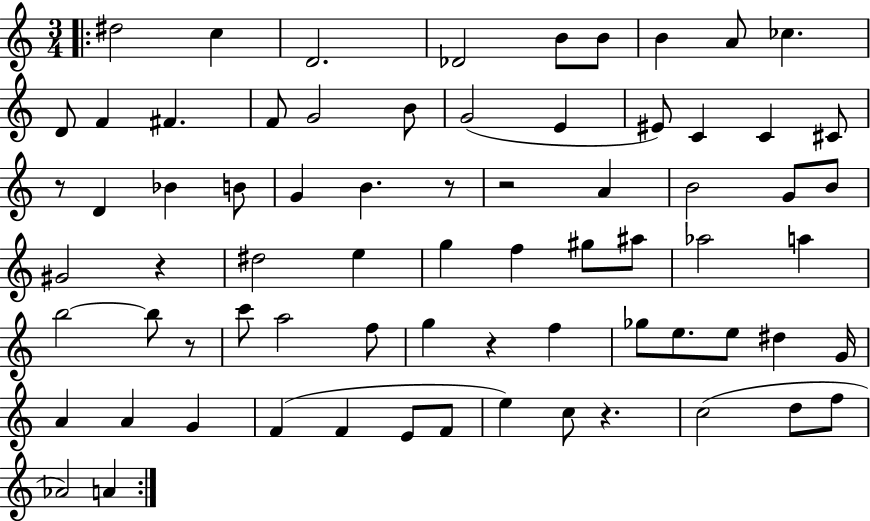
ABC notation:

X:1
T:
M:3/4
L:1/8
K:C
|: ^d4 c2 | D6 | _D4 B B | B2 A _c3 |
D F2 ^F3 | F G4 B | (G4 E2 | ^E) C2 C2 ^C |
z D2 _B2 =B | G2 B3 z | z4 A2 | B4 G B |
^G4 z2 | ^d4 e2 | g2 f2 ^g ^a | _a4 =a2 |
b4- b z | c' a4 f | g2 z2 f2 | _g e3/2 e ^d2 =G/2 |
A2 A2 G2 | (F2 F2 E F | e2) c z3 | (c4 d f |
_A4) =A2 :|